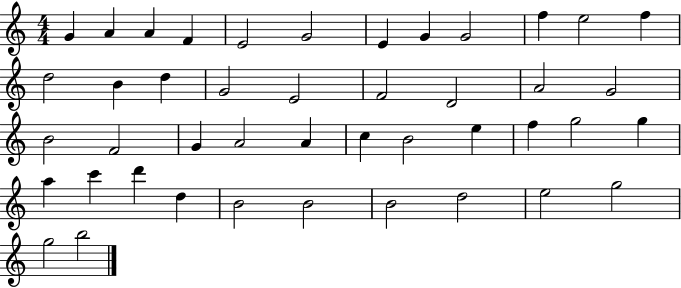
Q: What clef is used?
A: treble